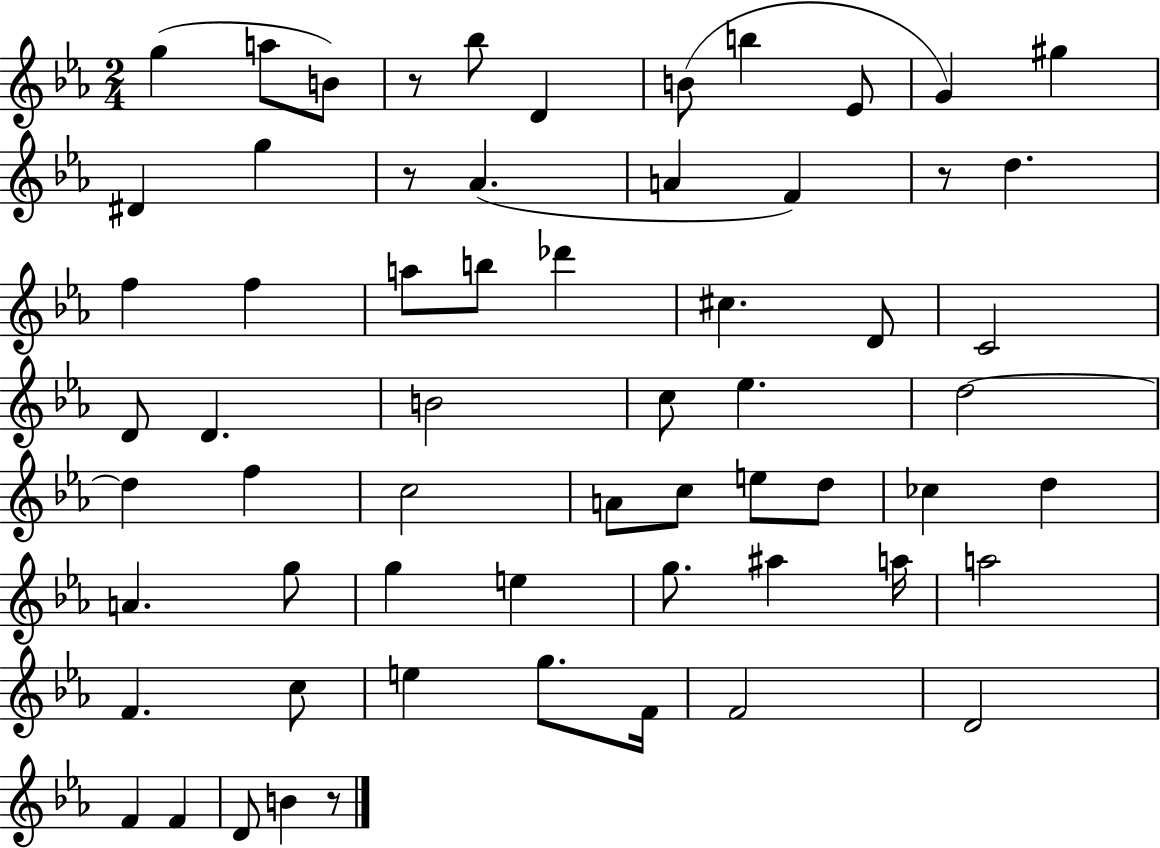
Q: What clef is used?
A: treble